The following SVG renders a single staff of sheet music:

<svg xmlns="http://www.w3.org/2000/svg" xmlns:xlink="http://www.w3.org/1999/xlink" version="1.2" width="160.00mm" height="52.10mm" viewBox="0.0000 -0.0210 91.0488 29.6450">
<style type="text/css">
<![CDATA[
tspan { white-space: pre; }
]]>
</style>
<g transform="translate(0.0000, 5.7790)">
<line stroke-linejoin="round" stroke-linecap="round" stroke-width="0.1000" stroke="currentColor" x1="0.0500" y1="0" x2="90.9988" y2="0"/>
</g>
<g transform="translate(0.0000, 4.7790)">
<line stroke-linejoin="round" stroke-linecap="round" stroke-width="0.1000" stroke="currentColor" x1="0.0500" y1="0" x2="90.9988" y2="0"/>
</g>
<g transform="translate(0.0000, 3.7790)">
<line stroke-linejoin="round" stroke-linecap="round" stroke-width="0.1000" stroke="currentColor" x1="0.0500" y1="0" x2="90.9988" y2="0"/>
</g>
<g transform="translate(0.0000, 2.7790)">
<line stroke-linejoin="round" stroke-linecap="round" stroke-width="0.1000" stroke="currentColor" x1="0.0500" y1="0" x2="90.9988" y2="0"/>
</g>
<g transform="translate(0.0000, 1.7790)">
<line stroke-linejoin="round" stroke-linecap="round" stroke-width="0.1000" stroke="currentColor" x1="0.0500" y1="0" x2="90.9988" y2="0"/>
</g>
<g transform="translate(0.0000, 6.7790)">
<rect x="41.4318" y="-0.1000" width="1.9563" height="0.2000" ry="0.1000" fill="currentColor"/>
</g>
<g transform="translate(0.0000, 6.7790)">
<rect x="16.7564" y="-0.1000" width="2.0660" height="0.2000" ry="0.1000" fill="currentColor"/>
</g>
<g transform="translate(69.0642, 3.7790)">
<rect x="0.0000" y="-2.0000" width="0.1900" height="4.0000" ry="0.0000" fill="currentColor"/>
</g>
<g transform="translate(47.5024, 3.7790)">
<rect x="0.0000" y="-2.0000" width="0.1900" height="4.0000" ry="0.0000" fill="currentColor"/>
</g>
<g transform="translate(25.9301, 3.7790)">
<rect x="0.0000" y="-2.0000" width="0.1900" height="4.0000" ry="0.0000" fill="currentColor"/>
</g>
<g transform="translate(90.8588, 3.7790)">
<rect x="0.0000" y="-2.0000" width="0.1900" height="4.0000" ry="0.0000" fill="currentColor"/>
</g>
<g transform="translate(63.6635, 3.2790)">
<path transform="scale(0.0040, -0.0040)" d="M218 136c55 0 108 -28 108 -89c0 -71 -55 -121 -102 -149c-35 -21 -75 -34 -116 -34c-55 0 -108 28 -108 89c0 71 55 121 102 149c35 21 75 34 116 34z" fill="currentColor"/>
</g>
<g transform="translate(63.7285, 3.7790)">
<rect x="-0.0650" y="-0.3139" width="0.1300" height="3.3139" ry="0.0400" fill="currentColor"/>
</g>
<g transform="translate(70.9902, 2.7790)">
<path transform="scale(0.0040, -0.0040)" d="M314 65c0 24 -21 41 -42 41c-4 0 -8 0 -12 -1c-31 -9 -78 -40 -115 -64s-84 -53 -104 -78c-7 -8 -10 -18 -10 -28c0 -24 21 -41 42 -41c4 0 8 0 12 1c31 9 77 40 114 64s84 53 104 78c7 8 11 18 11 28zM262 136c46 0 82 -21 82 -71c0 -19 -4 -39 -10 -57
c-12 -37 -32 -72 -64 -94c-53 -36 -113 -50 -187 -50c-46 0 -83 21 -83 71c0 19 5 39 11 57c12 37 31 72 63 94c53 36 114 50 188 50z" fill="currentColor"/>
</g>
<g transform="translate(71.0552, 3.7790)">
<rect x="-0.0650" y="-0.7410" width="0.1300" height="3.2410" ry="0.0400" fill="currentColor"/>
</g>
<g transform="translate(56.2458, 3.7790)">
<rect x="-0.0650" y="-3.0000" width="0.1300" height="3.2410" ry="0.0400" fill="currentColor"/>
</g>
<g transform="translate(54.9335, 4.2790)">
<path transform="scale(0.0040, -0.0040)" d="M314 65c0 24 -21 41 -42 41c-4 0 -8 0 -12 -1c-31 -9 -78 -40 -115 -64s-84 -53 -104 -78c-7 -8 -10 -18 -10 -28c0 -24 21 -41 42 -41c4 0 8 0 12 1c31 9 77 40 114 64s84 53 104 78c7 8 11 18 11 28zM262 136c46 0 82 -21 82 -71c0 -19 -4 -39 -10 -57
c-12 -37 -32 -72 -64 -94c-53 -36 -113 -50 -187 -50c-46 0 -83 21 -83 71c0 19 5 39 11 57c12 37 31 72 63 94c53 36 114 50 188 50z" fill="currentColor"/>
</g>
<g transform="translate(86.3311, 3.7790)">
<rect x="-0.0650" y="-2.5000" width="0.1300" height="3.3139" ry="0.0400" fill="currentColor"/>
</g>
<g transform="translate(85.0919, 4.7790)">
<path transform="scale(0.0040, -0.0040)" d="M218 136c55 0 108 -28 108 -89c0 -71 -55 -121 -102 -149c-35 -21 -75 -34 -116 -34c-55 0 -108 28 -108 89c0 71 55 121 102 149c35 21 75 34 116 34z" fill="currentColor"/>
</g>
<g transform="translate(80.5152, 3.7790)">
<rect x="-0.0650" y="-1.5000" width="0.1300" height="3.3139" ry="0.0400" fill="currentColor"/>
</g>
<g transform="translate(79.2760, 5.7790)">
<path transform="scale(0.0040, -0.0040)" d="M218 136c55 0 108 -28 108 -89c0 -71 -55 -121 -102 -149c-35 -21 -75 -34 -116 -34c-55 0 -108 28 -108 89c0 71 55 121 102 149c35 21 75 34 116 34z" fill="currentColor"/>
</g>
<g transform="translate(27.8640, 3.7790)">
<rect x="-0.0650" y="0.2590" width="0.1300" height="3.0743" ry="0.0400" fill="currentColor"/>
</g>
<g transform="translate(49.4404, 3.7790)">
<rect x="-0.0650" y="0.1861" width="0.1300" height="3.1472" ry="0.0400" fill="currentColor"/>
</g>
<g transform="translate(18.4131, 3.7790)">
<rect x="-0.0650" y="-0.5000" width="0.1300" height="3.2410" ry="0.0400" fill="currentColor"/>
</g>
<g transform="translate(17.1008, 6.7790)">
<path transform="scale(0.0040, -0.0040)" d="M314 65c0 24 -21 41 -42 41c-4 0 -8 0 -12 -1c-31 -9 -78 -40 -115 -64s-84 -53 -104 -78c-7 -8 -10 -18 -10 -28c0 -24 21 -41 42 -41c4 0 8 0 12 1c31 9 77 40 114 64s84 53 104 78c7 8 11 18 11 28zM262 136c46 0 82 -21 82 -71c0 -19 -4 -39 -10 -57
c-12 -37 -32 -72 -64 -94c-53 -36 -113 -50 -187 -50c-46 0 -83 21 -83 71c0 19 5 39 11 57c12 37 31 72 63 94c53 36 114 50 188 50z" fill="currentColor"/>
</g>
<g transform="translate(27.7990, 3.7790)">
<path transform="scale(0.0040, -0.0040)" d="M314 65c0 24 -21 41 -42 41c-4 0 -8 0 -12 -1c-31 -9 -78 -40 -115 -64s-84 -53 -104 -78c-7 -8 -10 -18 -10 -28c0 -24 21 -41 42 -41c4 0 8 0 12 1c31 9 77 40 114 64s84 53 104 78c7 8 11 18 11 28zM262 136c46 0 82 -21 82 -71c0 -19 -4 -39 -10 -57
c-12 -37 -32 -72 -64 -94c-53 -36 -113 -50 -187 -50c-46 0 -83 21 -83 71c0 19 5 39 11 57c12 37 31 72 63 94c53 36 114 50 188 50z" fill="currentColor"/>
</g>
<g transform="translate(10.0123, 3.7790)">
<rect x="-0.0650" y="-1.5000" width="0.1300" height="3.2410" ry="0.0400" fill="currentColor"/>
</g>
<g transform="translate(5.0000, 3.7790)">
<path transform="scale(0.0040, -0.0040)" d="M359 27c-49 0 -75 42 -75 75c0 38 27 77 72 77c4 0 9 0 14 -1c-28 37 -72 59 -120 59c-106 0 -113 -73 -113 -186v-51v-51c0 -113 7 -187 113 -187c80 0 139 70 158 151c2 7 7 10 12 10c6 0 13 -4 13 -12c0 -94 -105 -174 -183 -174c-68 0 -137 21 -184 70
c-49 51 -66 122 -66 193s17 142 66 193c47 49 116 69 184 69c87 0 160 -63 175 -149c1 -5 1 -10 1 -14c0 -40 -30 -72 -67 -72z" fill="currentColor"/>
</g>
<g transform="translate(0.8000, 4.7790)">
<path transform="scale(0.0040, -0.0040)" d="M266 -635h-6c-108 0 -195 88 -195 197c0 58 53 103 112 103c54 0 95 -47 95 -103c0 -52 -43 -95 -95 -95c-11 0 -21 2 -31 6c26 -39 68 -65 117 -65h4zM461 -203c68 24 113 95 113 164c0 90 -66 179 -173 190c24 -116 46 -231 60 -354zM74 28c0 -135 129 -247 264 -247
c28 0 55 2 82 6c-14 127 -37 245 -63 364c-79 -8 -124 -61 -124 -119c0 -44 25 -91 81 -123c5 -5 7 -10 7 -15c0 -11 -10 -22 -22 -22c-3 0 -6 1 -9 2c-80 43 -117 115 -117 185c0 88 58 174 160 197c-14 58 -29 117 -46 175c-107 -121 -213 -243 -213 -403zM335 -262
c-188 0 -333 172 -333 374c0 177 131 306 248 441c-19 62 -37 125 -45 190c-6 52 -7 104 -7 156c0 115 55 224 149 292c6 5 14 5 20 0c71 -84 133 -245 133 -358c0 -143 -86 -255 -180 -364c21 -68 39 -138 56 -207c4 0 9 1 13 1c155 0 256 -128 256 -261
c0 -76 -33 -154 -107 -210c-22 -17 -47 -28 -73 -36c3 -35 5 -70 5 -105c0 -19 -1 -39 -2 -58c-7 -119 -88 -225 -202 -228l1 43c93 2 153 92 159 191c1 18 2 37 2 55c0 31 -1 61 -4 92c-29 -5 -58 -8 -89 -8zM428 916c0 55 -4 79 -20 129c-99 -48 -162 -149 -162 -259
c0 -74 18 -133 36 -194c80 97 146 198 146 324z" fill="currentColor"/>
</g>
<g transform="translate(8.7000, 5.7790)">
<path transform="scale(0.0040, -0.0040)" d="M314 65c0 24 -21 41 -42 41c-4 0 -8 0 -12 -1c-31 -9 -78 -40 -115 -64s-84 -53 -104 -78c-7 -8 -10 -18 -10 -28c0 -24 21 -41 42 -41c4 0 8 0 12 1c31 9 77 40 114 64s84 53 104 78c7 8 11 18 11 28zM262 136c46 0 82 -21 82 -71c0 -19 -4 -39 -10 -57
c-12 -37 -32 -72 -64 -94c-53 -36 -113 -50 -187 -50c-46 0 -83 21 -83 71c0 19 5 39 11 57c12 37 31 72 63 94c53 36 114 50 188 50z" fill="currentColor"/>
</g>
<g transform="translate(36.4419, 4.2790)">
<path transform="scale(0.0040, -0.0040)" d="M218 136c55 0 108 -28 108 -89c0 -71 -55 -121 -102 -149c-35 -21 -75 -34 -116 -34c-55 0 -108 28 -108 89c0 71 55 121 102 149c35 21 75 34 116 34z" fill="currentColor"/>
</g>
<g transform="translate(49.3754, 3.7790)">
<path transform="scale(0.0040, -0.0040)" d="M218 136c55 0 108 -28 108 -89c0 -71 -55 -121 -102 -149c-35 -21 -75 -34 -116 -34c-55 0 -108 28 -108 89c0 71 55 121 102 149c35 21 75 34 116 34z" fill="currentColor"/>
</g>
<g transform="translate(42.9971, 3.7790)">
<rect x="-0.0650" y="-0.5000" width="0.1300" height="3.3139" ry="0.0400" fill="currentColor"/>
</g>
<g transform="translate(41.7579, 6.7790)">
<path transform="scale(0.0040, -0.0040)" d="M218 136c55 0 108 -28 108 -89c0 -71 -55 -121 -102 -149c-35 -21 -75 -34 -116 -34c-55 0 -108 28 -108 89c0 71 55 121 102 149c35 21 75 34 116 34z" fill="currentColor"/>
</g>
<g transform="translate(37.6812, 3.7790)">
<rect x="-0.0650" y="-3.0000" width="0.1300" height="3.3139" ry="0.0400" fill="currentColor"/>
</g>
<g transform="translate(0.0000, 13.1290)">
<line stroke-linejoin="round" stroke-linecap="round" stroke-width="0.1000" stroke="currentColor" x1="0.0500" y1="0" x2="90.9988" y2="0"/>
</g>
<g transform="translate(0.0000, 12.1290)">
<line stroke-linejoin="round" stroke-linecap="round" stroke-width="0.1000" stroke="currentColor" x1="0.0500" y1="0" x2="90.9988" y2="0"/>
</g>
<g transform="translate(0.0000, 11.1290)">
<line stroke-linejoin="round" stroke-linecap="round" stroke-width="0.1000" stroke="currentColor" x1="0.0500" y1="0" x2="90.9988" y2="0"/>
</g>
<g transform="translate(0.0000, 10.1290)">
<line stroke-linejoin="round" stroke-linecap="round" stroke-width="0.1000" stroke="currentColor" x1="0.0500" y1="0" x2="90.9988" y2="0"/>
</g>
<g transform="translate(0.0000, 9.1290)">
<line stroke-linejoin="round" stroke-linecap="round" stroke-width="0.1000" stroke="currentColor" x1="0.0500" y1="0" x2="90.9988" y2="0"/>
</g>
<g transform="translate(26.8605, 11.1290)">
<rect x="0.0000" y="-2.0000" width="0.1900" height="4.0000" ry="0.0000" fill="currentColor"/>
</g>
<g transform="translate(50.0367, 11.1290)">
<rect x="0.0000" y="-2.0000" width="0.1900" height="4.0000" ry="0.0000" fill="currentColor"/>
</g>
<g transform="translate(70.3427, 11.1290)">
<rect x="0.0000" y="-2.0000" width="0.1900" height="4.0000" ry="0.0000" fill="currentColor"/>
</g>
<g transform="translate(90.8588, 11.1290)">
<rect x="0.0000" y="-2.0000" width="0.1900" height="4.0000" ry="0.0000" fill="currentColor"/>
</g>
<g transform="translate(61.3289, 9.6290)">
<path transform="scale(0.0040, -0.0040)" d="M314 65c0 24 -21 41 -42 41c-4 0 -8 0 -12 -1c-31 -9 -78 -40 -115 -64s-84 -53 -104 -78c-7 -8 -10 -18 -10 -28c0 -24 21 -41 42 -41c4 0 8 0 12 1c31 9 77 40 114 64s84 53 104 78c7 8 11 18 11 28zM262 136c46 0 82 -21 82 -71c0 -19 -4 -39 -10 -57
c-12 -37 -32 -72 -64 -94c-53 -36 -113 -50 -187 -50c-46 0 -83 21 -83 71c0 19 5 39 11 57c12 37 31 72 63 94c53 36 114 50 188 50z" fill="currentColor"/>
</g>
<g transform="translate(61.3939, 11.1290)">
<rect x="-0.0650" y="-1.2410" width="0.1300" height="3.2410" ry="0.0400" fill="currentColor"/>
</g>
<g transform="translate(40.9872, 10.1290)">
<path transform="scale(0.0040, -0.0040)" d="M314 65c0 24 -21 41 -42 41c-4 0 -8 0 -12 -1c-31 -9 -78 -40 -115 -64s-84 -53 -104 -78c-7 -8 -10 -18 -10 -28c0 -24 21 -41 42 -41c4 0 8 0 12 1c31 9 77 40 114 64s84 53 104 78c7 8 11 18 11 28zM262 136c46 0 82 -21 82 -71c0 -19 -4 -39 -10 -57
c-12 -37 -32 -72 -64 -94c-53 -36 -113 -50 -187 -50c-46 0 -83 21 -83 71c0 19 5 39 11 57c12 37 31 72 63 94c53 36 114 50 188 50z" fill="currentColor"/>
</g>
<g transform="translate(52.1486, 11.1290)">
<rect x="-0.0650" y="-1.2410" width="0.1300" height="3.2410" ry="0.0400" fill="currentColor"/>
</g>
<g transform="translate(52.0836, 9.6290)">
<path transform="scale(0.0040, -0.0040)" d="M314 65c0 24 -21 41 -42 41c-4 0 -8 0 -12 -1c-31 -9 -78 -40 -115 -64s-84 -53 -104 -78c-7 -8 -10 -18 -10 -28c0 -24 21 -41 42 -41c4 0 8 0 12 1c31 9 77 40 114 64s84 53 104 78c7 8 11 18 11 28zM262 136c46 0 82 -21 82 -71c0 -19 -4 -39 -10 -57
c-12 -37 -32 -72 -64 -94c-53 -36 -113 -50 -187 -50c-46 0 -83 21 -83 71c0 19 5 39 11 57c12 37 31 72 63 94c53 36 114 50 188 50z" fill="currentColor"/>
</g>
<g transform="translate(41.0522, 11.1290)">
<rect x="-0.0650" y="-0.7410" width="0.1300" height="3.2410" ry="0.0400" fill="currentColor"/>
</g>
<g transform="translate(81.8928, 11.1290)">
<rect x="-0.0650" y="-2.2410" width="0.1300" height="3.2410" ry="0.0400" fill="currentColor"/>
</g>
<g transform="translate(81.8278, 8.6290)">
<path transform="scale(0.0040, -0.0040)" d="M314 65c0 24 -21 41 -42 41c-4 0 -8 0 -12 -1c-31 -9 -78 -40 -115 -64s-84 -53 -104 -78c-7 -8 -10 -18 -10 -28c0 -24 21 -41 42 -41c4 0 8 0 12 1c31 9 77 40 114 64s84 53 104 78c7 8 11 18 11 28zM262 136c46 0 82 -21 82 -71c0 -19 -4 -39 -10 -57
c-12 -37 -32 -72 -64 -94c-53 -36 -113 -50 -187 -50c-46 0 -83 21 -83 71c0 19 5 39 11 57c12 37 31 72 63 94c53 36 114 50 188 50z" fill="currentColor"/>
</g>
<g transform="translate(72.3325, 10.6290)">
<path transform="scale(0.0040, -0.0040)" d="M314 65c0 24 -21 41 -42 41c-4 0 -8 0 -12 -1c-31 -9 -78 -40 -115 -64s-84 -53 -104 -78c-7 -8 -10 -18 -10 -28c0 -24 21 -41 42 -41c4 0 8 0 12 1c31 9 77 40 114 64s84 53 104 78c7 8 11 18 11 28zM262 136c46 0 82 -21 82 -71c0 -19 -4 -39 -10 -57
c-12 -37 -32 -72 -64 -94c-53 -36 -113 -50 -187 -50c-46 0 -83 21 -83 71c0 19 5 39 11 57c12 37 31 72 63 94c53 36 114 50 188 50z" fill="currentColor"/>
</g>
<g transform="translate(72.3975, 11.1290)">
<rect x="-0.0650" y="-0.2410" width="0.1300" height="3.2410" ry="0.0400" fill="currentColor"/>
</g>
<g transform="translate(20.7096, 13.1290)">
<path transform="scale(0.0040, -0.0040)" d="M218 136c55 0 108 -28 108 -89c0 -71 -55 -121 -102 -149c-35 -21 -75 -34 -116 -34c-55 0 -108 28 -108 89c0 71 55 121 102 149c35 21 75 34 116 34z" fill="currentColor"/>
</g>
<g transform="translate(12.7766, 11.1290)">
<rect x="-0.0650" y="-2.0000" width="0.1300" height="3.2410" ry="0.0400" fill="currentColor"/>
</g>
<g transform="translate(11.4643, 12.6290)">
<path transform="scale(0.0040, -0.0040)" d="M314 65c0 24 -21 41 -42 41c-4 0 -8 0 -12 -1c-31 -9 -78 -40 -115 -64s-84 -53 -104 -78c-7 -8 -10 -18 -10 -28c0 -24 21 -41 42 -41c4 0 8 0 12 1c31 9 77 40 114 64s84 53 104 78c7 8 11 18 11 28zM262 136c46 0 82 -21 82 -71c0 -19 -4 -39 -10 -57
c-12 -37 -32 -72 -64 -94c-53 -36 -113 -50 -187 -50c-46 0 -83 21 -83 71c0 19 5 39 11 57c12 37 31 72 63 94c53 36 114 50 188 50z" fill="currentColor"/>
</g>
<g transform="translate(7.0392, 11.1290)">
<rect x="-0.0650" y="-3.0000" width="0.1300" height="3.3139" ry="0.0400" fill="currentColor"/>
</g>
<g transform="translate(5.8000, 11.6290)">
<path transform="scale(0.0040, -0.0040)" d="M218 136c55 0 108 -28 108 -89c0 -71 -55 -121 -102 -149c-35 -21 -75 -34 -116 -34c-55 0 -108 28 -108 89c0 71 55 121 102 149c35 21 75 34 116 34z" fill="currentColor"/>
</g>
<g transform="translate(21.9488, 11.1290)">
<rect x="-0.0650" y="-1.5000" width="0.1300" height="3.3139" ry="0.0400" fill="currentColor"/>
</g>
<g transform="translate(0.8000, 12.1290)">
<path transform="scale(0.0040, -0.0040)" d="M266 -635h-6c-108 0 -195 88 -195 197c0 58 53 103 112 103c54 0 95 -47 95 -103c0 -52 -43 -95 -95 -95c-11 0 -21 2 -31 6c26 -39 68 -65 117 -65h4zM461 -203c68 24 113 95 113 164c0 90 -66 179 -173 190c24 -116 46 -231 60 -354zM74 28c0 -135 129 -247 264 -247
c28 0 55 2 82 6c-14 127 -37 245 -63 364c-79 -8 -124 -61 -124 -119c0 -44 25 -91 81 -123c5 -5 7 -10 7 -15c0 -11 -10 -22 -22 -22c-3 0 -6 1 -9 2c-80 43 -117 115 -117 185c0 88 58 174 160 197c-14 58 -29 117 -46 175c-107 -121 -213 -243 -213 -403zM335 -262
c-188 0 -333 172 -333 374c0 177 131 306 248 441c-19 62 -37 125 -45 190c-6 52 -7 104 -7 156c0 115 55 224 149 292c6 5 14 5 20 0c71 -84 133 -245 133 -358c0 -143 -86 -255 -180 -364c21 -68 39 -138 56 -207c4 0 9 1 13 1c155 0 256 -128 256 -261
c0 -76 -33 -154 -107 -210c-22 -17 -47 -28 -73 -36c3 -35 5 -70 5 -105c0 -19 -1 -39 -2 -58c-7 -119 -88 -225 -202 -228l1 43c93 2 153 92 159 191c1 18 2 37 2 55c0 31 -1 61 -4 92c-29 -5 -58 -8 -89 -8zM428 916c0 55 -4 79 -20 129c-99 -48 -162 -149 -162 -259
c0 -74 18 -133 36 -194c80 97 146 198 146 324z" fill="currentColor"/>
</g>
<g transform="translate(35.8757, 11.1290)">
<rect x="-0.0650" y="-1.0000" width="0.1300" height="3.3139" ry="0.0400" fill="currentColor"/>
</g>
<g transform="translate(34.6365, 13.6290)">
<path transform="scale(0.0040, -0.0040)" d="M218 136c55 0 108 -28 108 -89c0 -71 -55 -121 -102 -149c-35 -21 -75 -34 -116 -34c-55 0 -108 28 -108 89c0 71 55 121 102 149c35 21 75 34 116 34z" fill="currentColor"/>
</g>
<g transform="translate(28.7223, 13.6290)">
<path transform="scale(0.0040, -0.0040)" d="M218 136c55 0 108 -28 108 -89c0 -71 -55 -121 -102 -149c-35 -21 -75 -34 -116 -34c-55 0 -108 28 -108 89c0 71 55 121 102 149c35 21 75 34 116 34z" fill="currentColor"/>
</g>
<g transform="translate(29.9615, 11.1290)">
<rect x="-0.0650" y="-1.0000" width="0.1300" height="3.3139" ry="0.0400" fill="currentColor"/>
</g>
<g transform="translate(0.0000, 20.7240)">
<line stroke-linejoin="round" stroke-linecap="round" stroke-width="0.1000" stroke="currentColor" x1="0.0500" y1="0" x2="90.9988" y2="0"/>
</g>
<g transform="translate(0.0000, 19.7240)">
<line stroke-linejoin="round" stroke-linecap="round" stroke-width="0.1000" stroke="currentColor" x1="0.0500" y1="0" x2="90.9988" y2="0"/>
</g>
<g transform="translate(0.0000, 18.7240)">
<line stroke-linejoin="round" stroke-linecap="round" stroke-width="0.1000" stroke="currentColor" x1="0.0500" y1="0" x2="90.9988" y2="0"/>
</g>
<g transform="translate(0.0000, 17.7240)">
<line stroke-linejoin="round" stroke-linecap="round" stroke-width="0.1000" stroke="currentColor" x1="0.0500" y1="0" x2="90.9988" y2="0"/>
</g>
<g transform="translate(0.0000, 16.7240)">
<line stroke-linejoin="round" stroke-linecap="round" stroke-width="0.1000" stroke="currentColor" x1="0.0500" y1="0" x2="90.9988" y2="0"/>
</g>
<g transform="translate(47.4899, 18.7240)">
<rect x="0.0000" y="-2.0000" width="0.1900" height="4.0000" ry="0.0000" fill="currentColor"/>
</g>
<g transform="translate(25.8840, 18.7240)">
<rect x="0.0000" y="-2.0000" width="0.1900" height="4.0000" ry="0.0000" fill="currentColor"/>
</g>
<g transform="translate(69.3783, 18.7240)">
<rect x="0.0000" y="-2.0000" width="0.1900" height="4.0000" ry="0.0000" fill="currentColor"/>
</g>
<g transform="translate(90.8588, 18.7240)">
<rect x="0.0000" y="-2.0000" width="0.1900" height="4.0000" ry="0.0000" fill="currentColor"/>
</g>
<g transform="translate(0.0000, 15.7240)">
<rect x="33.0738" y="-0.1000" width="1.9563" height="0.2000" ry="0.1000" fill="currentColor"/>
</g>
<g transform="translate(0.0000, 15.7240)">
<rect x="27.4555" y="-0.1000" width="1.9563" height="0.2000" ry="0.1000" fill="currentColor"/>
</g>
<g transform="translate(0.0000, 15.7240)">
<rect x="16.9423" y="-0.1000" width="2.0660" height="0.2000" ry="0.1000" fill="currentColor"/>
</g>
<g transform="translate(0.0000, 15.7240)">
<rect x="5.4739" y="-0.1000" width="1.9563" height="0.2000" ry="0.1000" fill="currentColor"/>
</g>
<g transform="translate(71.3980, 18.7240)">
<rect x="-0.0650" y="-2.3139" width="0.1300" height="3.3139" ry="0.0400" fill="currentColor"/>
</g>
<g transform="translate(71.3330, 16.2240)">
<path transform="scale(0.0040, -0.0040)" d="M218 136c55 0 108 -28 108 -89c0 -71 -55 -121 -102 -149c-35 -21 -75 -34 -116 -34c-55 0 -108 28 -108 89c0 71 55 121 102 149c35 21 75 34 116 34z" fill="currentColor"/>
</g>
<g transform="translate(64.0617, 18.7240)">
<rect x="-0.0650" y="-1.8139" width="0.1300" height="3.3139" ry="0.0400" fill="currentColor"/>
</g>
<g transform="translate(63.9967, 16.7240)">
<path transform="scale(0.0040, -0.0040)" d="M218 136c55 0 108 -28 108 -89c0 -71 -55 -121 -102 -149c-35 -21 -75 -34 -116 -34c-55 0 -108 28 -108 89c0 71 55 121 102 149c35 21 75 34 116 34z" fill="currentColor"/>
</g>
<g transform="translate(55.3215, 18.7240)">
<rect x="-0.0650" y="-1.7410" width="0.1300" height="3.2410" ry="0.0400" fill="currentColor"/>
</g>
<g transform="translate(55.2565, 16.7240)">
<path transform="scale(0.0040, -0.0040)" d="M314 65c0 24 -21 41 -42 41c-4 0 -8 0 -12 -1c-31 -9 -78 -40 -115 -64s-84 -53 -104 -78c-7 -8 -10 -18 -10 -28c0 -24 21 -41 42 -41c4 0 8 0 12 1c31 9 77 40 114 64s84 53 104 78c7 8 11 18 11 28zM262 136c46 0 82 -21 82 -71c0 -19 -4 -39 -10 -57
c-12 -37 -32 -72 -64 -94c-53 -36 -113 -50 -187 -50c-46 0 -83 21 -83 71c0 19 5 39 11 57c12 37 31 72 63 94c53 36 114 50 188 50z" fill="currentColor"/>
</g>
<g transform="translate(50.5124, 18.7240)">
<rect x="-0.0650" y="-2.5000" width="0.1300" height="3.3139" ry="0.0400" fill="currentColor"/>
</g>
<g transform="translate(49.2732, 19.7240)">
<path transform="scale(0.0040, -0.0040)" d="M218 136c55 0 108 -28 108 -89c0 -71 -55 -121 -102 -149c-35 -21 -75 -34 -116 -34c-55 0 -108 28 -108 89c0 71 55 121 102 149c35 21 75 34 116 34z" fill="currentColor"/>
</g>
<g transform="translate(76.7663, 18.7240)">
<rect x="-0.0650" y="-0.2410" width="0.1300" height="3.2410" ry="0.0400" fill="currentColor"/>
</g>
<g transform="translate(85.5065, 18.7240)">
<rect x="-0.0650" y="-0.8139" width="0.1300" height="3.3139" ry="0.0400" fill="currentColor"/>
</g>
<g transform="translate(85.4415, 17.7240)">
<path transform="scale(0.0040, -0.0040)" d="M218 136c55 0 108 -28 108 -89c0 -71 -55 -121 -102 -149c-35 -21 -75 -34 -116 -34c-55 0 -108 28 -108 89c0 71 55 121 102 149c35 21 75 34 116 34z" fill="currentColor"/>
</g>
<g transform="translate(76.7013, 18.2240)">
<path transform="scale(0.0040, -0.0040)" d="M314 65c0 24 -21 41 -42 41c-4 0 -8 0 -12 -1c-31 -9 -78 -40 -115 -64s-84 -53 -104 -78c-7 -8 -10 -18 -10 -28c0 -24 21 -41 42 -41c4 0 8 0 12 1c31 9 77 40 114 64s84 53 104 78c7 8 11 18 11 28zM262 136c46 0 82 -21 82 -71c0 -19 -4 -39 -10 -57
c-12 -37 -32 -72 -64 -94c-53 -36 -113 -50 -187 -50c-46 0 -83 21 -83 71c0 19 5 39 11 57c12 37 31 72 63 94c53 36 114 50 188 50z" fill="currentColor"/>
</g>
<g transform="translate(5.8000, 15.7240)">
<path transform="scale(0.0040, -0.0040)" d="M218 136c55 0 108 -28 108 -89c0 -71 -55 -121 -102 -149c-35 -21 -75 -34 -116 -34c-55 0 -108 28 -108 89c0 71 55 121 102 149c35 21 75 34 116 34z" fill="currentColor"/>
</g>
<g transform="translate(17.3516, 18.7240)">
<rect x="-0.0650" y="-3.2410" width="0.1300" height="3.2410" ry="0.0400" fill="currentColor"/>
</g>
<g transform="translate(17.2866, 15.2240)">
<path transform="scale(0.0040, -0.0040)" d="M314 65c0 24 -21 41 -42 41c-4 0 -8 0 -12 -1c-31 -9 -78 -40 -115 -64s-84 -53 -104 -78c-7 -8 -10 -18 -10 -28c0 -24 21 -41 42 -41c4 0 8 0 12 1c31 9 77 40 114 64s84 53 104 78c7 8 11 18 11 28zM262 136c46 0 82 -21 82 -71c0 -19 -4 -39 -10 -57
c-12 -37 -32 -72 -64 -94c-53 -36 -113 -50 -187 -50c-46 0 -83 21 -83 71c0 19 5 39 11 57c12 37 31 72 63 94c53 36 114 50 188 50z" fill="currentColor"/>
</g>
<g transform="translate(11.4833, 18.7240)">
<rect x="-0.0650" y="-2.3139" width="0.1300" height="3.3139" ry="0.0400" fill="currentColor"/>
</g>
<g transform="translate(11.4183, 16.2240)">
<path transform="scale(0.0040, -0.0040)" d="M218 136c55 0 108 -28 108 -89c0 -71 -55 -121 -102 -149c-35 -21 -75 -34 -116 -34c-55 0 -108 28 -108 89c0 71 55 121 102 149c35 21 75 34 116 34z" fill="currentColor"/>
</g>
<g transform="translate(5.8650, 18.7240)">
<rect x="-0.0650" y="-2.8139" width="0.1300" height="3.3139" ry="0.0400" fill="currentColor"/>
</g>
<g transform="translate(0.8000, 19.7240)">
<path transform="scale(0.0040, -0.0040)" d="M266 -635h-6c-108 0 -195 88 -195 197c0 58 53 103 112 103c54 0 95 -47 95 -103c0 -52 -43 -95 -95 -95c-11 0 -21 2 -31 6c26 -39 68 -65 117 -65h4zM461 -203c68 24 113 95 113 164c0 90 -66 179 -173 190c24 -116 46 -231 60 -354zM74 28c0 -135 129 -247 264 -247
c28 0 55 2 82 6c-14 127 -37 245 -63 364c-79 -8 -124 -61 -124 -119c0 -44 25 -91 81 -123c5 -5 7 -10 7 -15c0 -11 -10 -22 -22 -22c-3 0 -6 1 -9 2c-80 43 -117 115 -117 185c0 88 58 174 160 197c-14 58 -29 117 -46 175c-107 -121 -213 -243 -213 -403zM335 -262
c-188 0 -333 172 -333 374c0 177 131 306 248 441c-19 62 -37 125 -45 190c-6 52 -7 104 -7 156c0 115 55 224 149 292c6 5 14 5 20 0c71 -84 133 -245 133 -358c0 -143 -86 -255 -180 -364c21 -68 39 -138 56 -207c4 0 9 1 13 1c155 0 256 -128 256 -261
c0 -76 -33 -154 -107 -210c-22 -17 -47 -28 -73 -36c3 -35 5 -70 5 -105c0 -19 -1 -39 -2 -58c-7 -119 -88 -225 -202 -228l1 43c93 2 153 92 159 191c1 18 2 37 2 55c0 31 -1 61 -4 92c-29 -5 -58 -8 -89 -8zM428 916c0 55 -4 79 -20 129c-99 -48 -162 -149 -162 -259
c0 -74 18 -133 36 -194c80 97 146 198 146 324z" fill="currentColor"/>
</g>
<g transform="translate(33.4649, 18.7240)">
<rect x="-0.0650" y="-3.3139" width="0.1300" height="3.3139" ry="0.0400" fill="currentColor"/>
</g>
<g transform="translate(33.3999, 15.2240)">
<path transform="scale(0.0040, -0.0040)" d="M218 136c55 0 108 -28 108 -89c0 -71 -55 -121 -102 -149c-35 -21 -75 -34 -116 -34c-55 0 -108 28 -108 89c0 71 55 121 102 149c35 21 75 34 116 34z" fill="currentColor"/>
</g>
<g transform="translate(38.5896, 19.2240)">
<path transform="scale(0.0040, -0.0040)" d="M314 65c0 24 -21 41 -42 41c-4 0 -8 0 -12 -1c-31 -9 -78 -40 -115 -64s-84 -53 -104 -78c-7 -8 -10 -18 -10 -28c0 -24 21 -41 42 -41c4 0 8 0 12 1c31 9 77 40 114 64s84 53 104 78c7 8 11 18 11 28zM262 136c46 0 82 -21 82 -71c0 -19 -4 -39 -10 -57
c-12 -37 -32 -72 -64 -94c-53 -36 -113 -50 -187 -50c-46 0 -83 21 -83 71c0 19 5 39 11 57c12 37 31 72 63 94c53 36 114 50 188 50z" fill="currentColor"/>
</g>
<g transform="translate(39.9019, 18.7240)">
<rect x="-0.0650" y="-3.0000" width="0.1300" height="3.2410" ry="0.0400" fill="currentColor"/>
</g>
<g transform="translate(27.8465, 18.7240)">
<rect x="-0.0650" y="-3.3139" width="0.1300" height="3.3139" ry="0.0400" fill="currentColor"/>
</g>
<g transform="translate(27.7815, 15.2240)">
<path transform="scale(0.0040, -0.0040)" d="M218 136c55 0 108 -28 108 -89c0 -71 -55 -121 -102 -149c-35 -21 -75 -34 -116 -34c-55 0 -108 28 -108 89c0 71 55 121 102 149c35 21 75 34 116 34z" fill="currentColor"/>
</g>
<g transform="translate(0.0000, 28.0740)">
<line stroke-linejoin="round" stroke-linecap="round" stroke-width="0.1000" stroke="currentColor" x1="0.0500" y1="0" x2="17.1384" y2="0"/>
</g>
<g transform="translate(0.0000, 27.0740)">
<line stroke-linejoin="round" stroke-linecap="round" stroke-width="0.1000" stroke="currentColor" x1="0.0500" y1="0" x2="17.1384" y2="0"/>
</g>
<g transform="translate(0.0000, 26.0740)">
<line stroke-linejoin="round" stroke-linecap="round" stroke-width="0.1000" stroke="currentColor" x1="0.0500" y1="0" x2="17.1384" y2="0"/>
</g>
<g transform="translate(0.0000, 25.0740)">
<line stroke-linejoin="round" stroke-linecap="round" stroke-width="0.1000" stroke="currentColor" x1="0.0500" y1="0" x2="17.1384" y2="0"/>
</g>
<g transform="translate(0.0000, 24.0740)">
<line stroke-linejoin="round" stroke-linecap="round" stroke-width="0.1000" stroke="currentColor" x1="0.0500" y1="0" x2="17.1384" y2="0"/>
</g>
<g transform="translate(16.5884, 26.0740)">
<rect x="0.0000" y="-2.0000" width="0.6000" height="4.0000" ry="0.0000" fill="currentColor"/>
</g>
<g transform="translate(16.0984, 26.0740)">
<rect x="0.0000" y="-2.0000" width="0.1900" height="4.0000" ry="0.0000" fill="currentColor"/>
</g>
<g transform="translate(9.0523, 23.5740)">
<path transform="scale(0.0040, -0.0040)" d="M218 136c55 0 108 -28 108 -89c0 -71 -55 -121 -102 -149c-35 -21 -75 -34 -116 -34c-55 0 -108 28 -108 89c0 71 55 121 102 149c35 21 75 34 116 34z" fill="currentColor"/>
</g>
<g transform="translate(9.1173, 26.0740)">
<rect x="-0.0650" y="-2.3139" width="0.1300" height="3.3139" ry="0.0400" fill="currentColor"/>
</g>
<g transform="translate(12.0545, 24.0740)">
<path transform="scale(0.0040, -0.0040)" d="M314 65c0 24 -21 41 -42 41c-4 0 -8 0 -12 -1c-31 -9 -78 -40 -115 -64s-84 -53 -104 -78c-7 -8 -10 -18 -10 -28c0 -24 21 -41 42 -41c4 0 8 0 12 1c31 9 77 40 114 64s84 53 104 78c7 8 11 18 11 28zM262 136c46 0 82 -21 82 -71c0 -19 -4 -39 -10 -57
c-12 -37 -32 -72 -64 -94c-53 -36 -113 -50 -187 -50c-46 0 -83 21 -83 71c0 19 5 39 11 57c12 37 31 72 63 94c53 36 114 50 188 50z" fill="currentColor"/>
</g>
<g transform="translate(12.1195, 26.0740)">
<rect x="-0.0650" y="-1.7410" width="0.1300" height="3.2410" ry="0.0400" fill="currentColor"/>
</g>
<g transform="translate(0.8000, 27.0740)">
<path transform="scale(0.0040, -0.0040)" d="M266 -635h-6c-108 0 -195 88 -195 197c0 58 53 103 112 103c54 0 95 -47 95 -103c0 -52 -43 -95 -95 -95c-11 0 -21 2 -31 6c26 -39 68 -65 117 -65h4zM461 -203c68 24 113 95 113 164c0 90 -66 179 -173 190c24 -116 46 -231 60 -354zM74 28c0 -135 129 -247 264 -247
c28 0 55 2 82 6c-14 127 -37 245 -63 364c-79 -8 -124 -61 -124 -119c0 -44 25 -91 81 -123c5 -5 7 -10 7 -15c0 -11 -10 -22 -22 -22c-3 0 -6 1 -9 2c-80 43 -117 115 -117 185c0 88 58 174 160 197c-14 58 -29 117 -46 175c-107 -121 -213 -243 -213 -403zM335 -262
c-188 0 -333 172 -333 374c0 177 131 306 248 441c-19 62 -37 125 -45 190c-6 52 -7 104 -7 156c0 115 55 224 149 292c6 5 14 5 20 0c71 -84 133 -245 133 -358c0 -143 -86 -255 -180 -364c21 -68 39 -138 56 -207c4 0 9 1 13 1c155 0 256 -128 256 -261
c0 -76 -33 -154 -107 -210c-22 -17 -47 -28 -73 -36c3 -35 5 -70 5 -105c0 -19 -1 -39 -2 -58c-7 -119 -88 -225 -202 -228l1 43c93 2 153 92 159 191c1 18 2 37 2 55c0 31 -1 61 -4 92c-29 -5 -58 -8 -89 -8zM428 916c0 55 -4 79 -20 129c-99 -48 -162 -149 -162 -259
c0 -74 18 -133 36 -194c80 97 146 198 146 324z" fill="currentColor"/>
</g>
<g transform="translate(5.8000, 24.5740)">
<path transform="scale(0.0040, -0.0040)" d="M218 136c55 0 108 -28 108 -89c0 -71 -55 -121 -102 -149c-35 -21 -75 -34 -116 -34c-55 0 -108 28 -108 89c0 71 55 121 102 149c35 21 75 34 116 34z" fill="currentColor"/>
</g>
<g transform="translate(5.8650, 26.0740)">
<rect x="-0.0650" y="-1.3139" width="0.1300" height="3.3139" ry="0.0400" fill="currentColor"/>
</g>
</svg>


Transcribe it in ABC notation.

X:1
T:
M:C
L:1/8
K:C
E4 C4 | B4 A2 C2 | B2 A4 c2 | d4 E2 G2 |
A2 F4 E2 | D2 D2 d4 | e4 e4 | c4 g4 |
a2 g2 b4 | b2 b2 A4 | G2 f4 f2 | g2 c4 d2 |
e2 g2 f4 |]